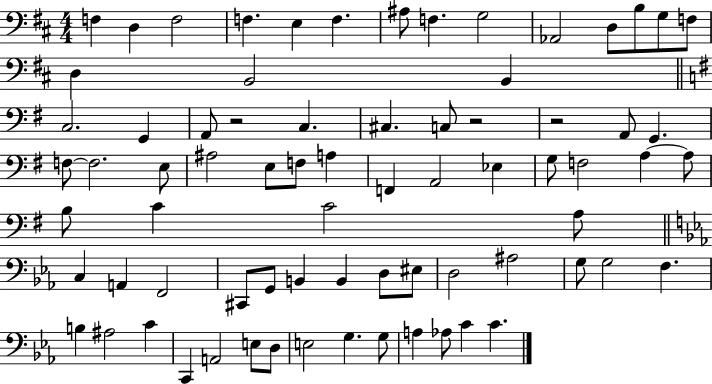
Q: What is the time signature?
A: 4/4